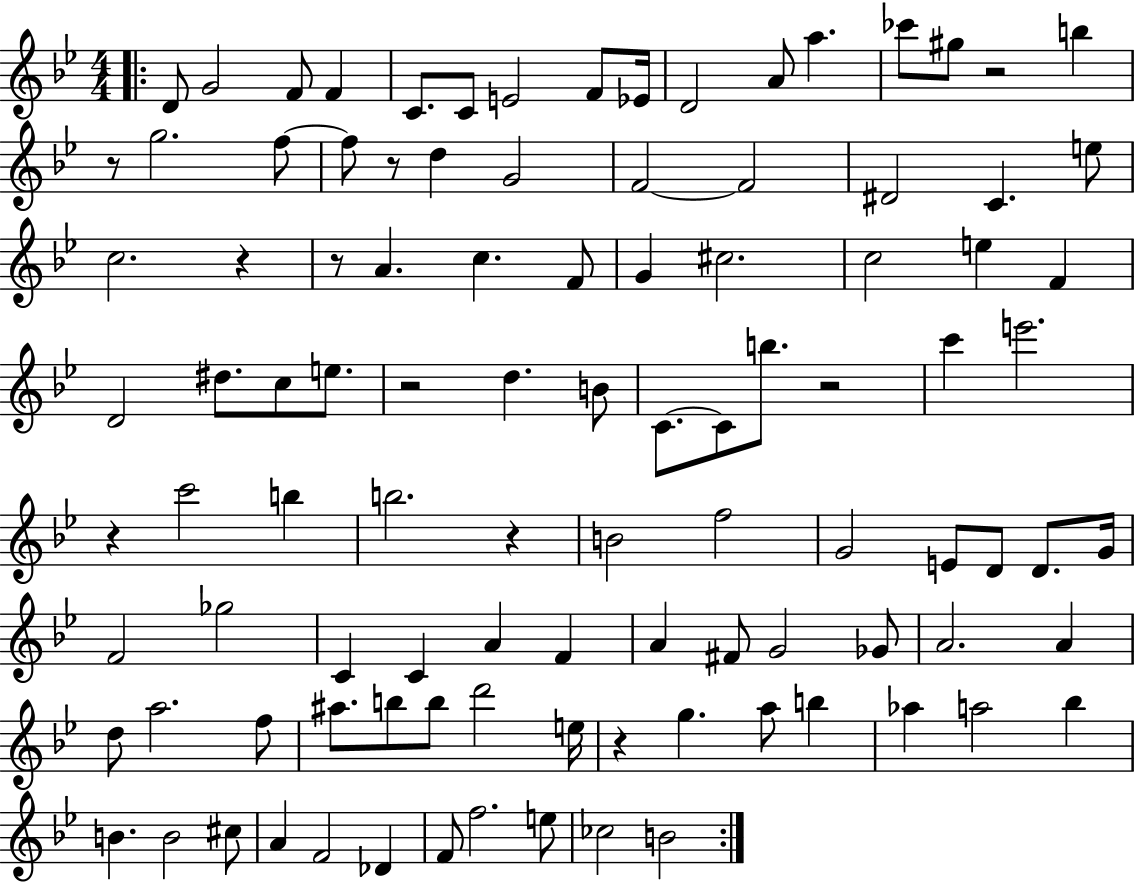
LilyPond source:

{
  \clef treble
  \numericTimeSignature
  \time 4/4
  \key bes \major
  \repeat volta 2 { \bar ".|:" d'8 g'2 f'8 f'4 | c'8. c'8 e'2 f'8 ees'16 | d'2 a'8 a''4. | ces'''8 gis''8 r2 b''4 | \break r8 g''2. f''8~ | f''8 r8 d''4 g'2 | f'2~ f'2 | dis'2 c'4. e''8 | \break c''2. r4 | r8 a'4. c''4. f'8 | g'4 cis''2. | c''2 e''4 f'4 | \break d'2 dis''8. c''8 e''8. | r2 d''4. b'8 | c'8.~ c'8 b''8. r2 | c'''4 e'''2. | \break r4 c'''2 b''4 | b''2. r4 | b'2 f''2 | g'2 e'8 d'8 d'8. g'16 | \break f'2 ges''2 | c'4 c'4 a'4 f'4 | a'4 fis'8 g'2 ges'8 | a'2. a'4 | \break d''8 a''2. f''8 | ais''8. b''8 b''8 d'''2 e''16 | r4 g''4. a''8 b''4 | aes''4 a''2 bes''4 | \break b'4. b'2 cis''8 | a'4 f'2 des'4 | f'8 f''2. e''8 | ces''2 b'2 | \break }
}